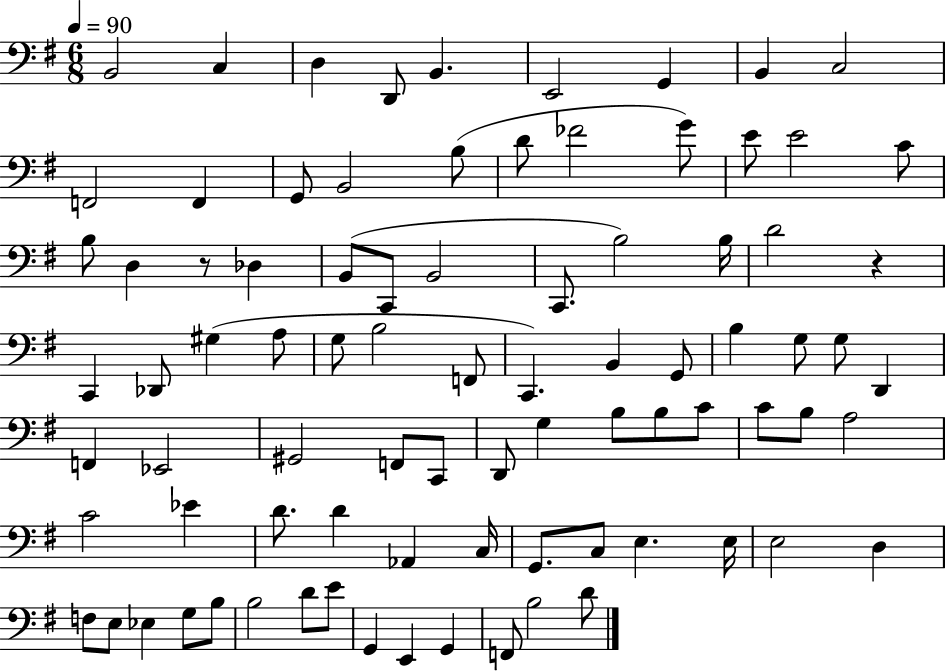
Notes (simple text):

B2/h C3/q D3/q D2/e B2/q. E2/h G2/q B2/q C3/h F2/h F2/q G2/e B2/h B3/e D4/e Fb4/h G4/e E4/e E4/h C4/e B3/e D3/q R/e Db3/q B2/e C2/e B2/h C2/e. B3/h B3/s D4/h R/q C2/q Db2/e G#3/q A3/e G3/e B3/h F2/e C2/q. B2/q G2/e B3/q G3/e G3/e D2/q F2/q Eb2/h G#2/h F2/e C2/e D2/e G3/q B3/e B3/e C4/e C4/e B3/e A3/h C4/h Eb4/q D4/e. D4/q Ab2/q C3/s G2/e. C3/e E3/q. E3/s E3/h D3/q F3/e E3/e Eb3/q G3/e B3/e B3/h D4/e E4/e G2/q E2/q G2/q F2/e B3/h D4/e